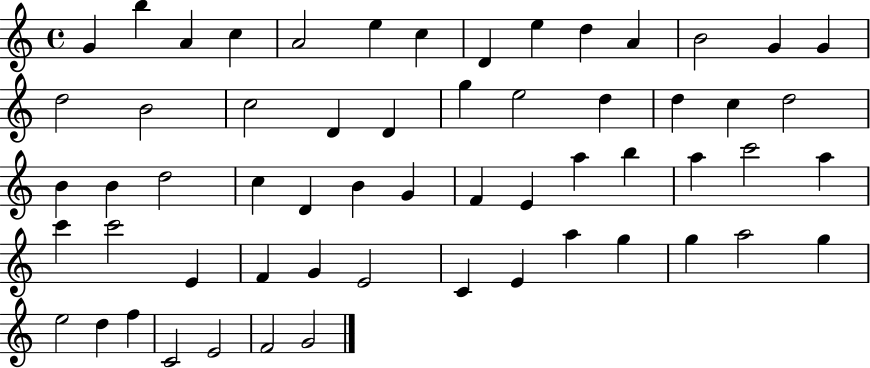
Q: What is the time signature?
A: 4/4